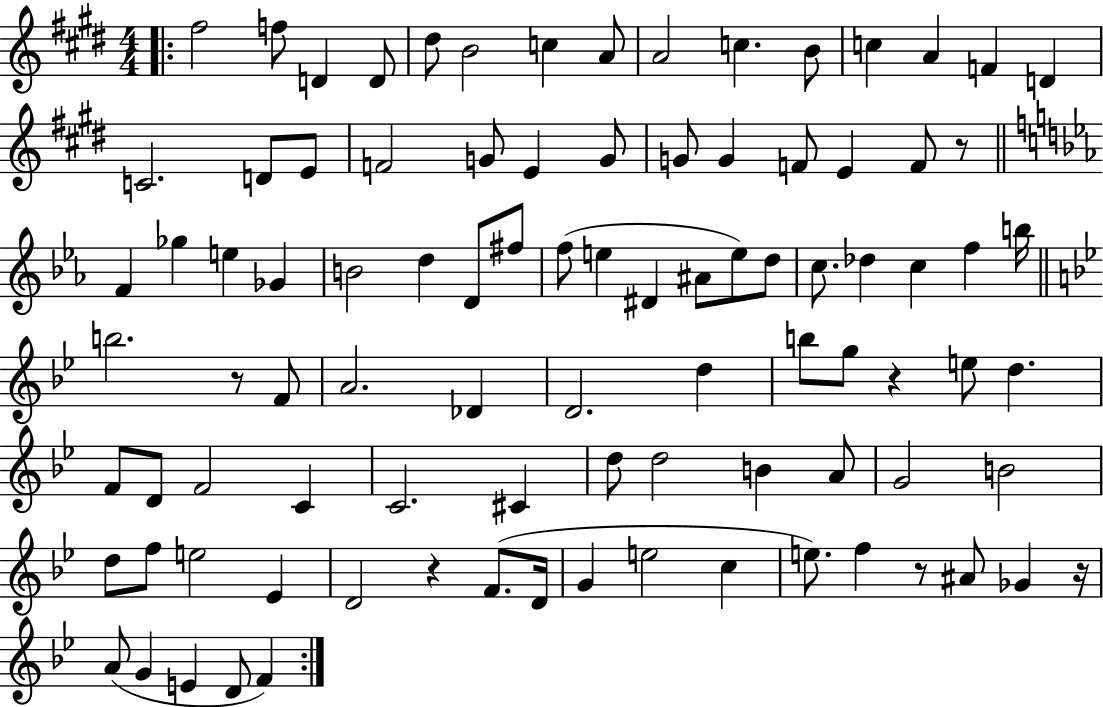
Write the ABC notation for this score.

X:1
T:
M:4/4
L:1/8
K:E
|: f4 =f =D2 =D | d B4 =c2 A | A4 =c3 B | =c2 A2 =F2 =D2 |
=C6 =D E | =F4 =G E2 =G | =G =G2 =F E2 =F z ||
K:Cm
F2 _g2 =e2 _G2 | =B4 d2 D ^f | (f =e2 ^D2 ^A =e) =d | c3/2 _d2 c2 f2 =b/2 ||
K:Bb
=b6 z F | A6 _D2 | D6 d2 | =b g z2 =e d3 |
F D F4 C2 | C6 ^C2 | d d4 =B2 A | G4 =B4 |
d f =e4 _E2 | D4 z2 (F3/2 D/2 | G2 =e4 c2 | =e3/2) f2 z ^A _G2 z/2 |
(A G2 =E2 D F2) :|